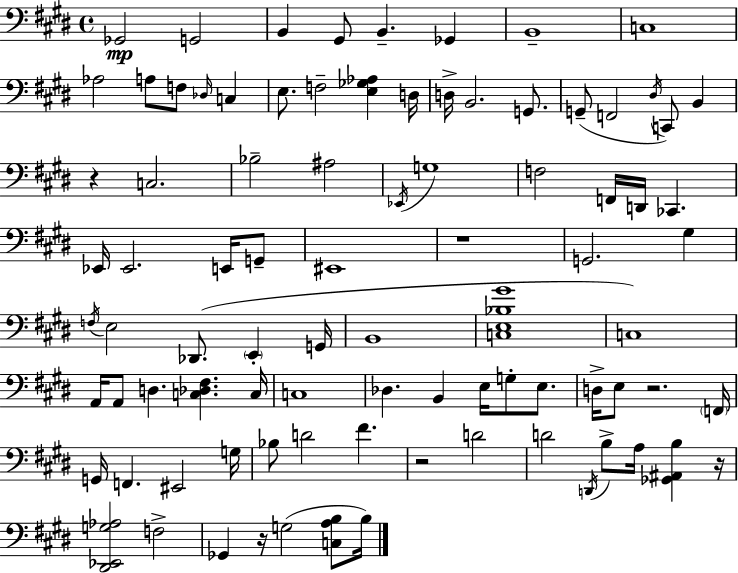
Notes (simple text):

Gb2/h G2/h B2/q G#2/e B2/q. Gb2/q B2/w C3/w Ab3/h A3/e F3/e {Db3/s} C3/q E3/e. F3/h [E3,Gb3,Ab3]/q D3/s D3/s B2/h. G2/e. G2/e F2/h {D#3/s} C2/e B2/q R/q C3/h. Bb3/h A#3/h {Eb2/s} G3/w F3/h F2/s D2/s Cb2/q. Eb2/s Eb2/h. E2/s G2/e E#2/w R/w G2/h. G#3/q {F3/s} E3/h Db2/e. E2/q G2/s B2/w [C3,E3,Bb3,G#4]/w C3/w A2/s A2/e D3/q. [C3,Db3,F#3]/q. C3/s C3/w Db3/q. B2/q E3/s G3/e E3/e. D3/s E3/e R/h. F2/s G2/s F2/q. E#2/h G3/s Bb3/e D4/h F#4/q. R/h D4/h D4/h {D2/s} B3/e A3/s [Gb2,A#2,B3]/q R/s [D#2,Eb2,G3,Ab3]/h F3/h Gb2/q R/s G3/h [C3,A3,B3]/e B3/s